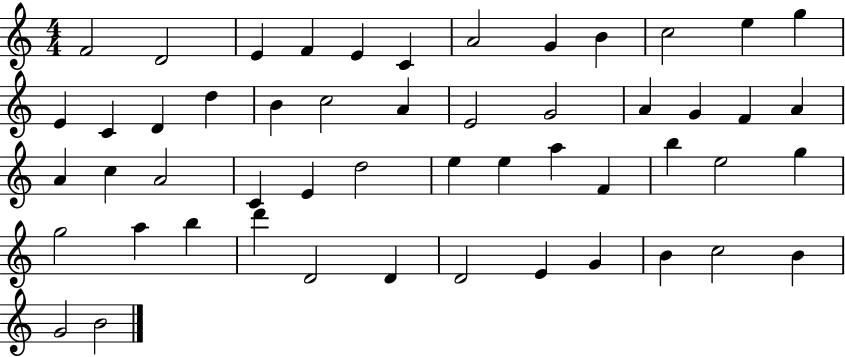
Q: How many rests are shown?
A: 0